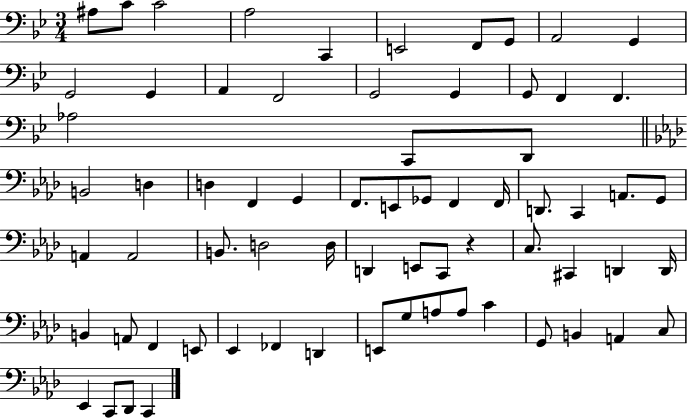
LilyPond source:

{
  \clef bass
  \numericTimeSignature
  \time 3/4
  \key bes \major
  ais8 c'8 c'2 | a2 c,4 | e,2 f,8 g,8 | a,2 g,4 | \break g,2 g,4 | a,4 f,2 | g,2 g,4 | g,8 f,4 f,4. | \break aes2 c,8 d,8 | \bar "||" \break \key f \minor b,2 d4 | d4 f,4 g,4 | f,8. e,8 ges,8 f,4 f,16 | d,8. c,4 a,8. g,8 | \break a,4 a,2 | b,8. d2 d16 | d,4 e,8 c,8 r4 | c8. cis,4 d,4 d,16 | \break b,4 a,8 f,4 e,8 | ees,4 fes,4 d,4 | e,8 g8 a8 a8 c'4 | g,8 b,4 a,4 c8 | \break ees,4 c,8 des,8 c,4 | \bar "|."
}